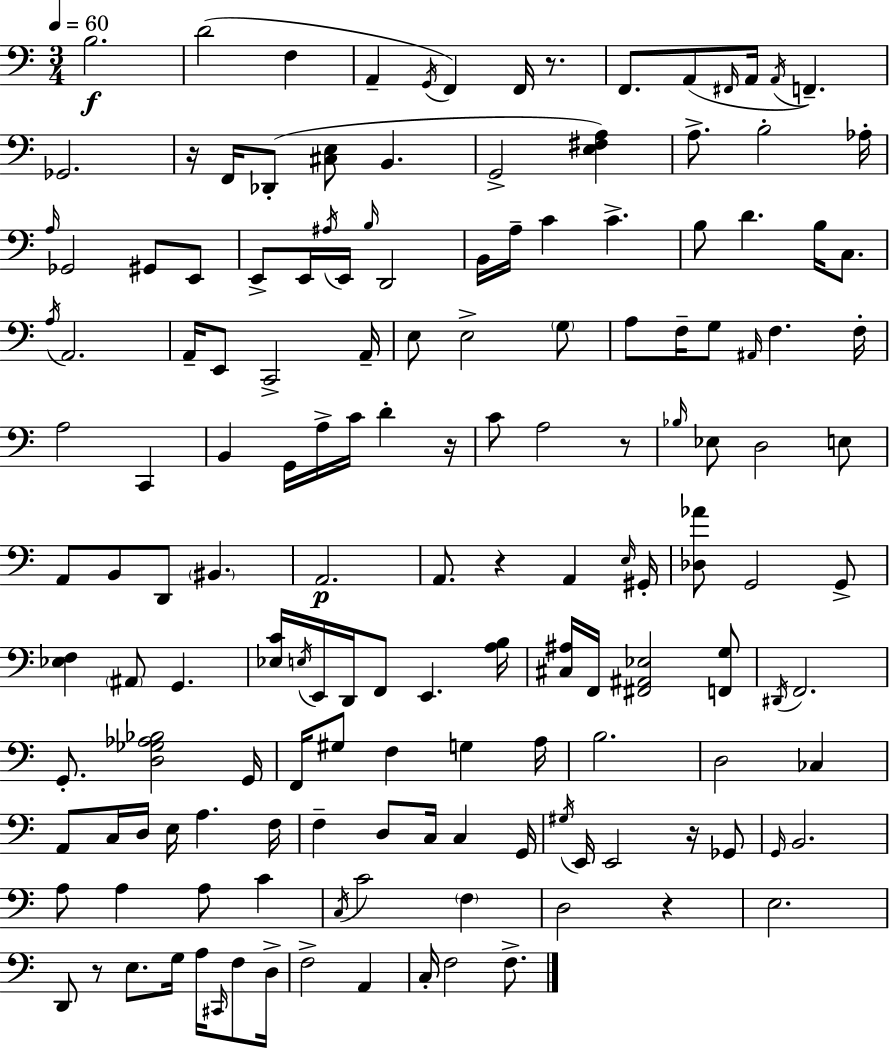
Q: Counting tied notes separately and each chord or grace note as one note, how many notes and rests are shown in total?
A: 154